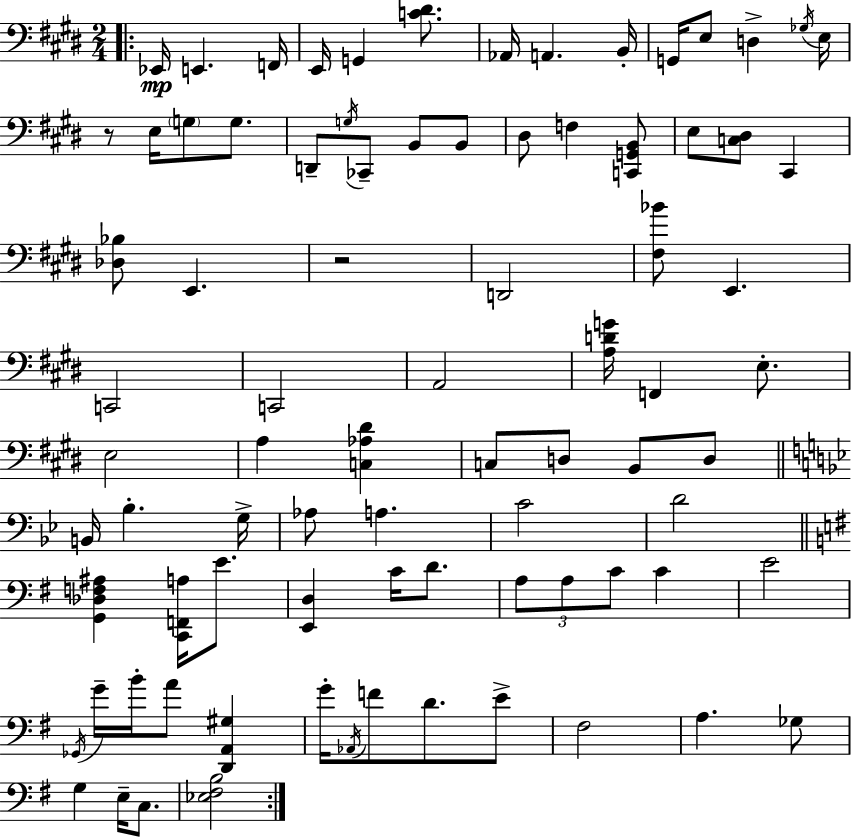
Eb2/s E2/q. F2/s E2/s G2/q [C4,D#4]/e. Ab2/s A2/q. B2/s G2/s E3/e D3/q {Gb3/s} E3/s R/e E3/s G3/e G3/e. D2/e {G3/s} Cb2/e B2/e B2/e D#3/e F3/q [C2,G2,B2]/e E3/e [C3,D#3]/e C#2/q [Db3,Bb3]/e E2/q. R/h D2/h [F#3,Bb4]/e E2/q. C2/h C2/h A2/h [A3,D4,G4]/s F2/q E3/e. E3/h A3/q [C3,Ab3,D#4]/q C3/e D3/e B2/e D3/e B2/s Bb3/q. G3/s Ab3/e A3/q. C4/h D4/h [G2,Db3,F3,A#3]/q [C2,F2,A3]/s E4/e. [E2,D3]/q C4/s D4/e. 3(A3/e A3/e C4/e) C4/q E4/h {Gb2/s} G4/s B4/s A4/e [D2,A2,G#3]/q G4/s {Ab2/s} F4/e D4/e. E4/e F#3/h A3/q. Gb3/e G3/q E3/s C3/e. [Eb3,F#3,B3]/h